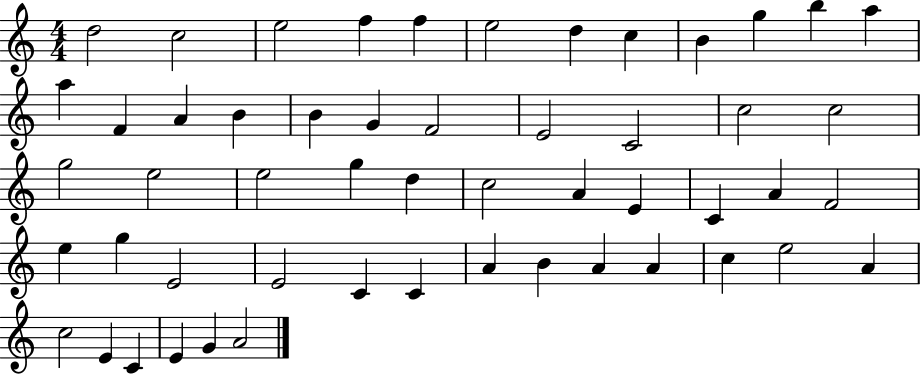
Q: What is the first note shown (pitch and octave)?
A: D5